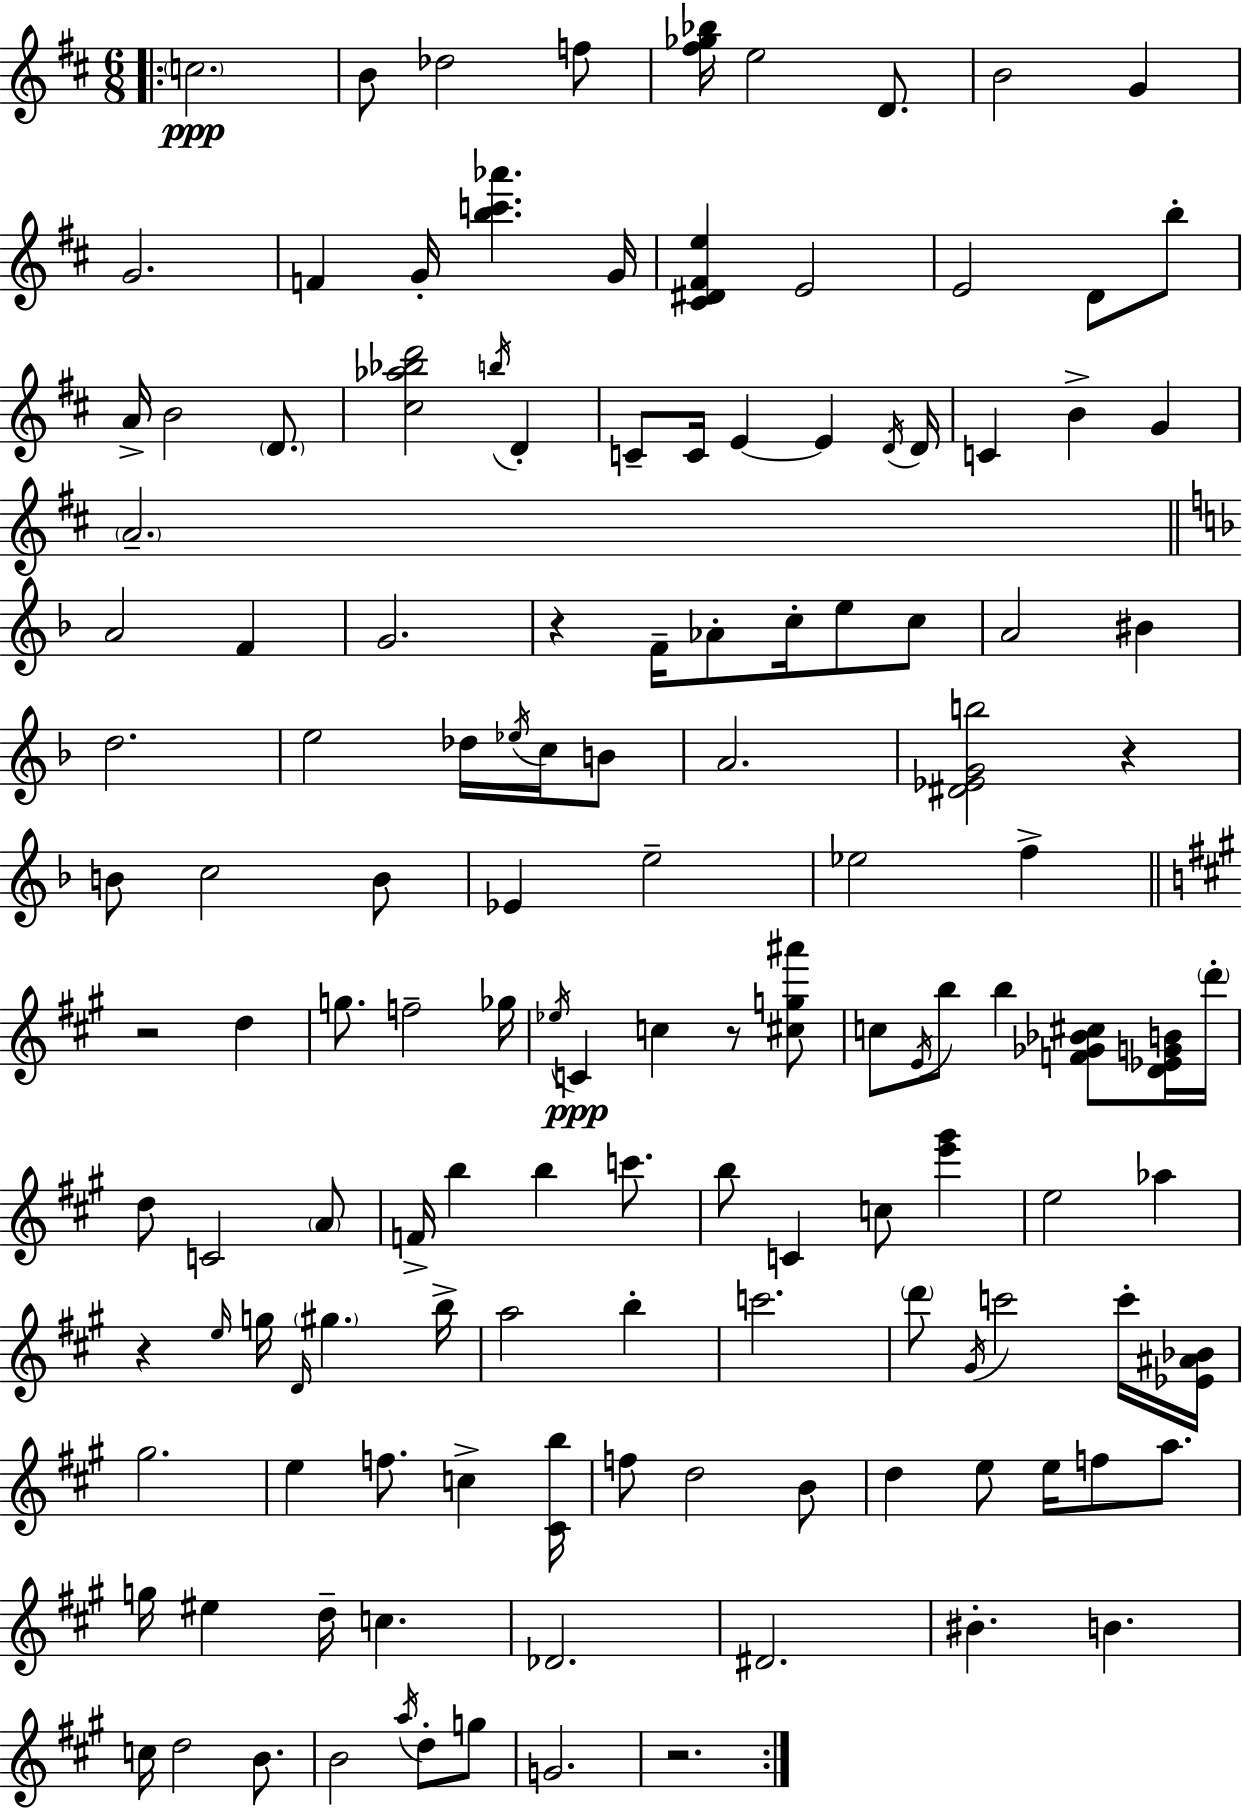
C5/h. B4/e Db5/h F5/e [F#5,Gb5,Bb5]/s E5/h D4/e. B4/h G4/q G4/h. F4/q G4/s [B5,C6,Ab6]/q. G4/s [C#4,D#4,F#4,E5]/q E4/h E4/h D4/e B5/e A4/s B4/h D4/e. [C#5,Ab5,Bb5,D6]/h {B5/s} D4/q C4/e C4/s E4/q E4/q {D4/s} D4/s C4/q B4/q G4/q A4/h. A4/h F4/q G4/h. R/q F4/s Ab4/e C5/s E5/e C5/e A4/h B#4/q D5/h. E5/h Db5/s {Eb5/s} C5/s B4/e A4/h. [D#4,Eb4,G4,B5]/h R/q B4/e C5/h B4/e Eb4/q E5/h Eb5/h F5/q R/h D5/q G5/e. F5/h Gb5/s {Eb5/s} C4/q C5/q R/e [C#5,G5,A#6]/e C5/e {E4/s} B5/e B5/q [F4,Gb4,Bb4,C#5]/e [D4,Eb4,G4,B4]/s D6/s D5/e C4/h A4/e F4/s B5/q B5/q C6/e. B5/e C4/q C5/e [E6,G#6]/q E5/h Ab5/q R/q {E5/s} G5/s {D4/s} G#5/q. B5/s A5/h B5/q C6/h. D6/e {G#4/s} C6/h C6/s [Eb4,A#4,Bb4]/s G#5/h. E5/q F5/e. C5/q [C#4,B5]/s F5/e D5/h B4/e D5/q E5/e E5/s F5/e A5/e. G5/s E#5/q D5/s C5/q. Db4/h. D#4/h. B#4/q. B4/q. C5/s D5/h B4/e. B4/h {A5/s} D5/e G5/e G4/h. R/h.